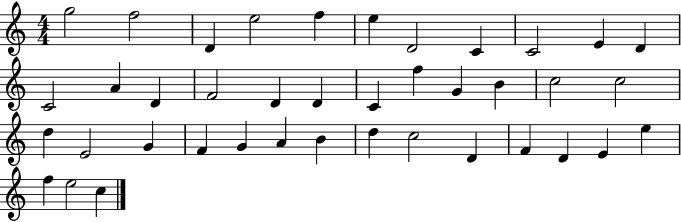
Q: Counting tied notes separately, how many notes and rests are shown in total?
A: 40